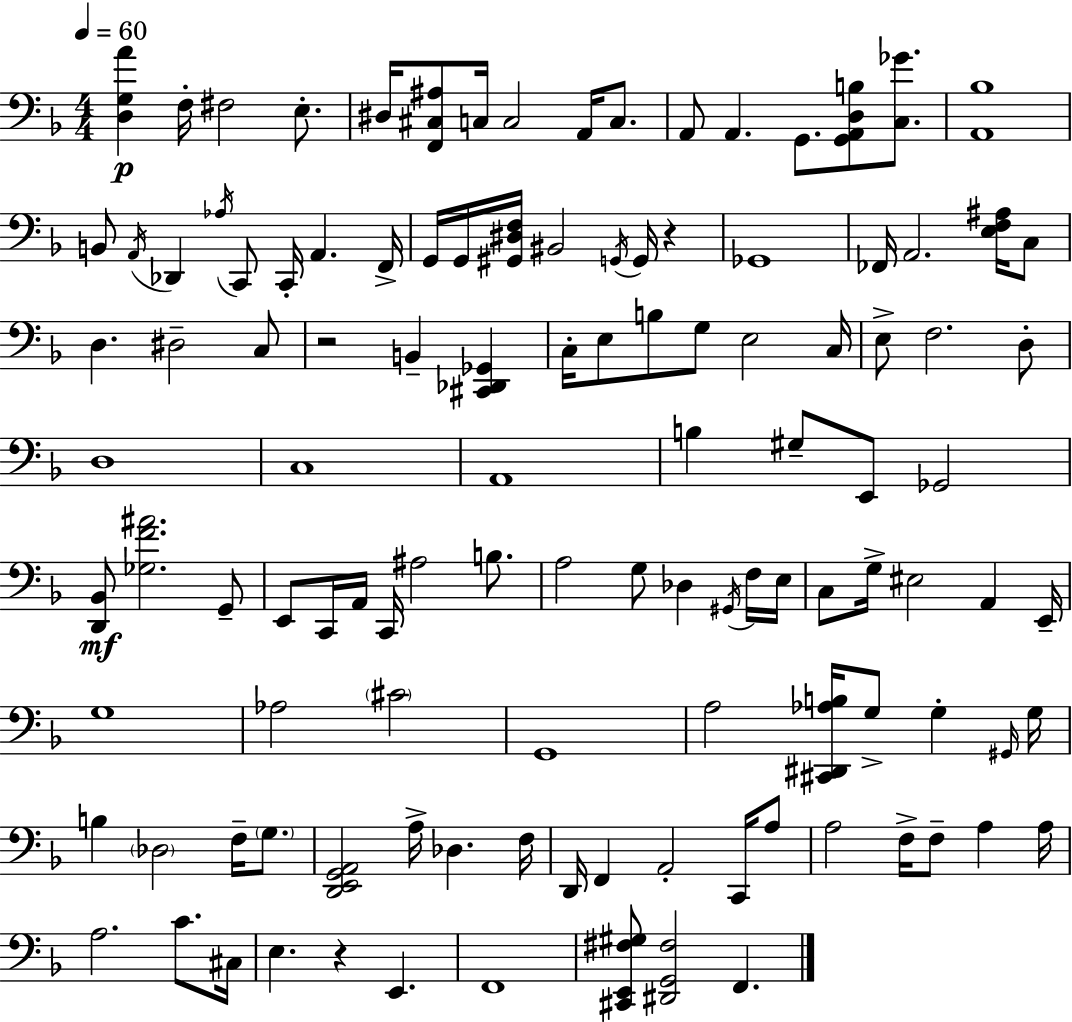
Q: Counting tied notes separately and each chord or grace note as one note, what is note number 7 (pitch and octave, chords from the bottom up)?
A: C3